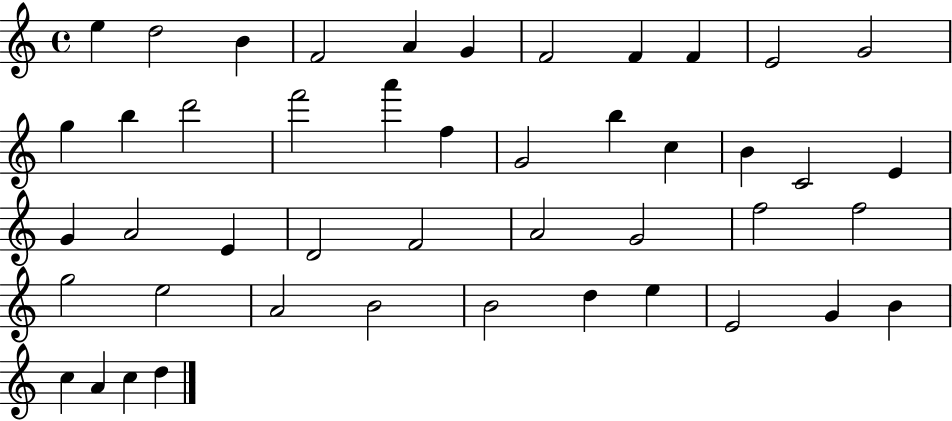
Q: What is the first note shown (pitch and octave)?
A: E5